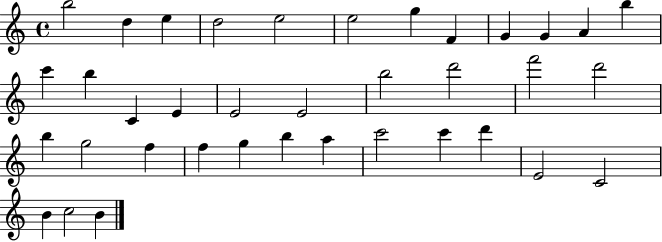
X:1
T:
M:C
L:1/8
K:C
b4 d2 e2 | d4 e4 | e4 g2 F2 | G2 G2 A2 b2 |
c'2 b2 C2 E2 | E4 E4 | b4 d'4 | f'4 d'4 |
b2 g4 f2 | f2 g2 b2 a2 | c'4 c'2 d'2 | E4 C4 |
B2 c4 B2 |]